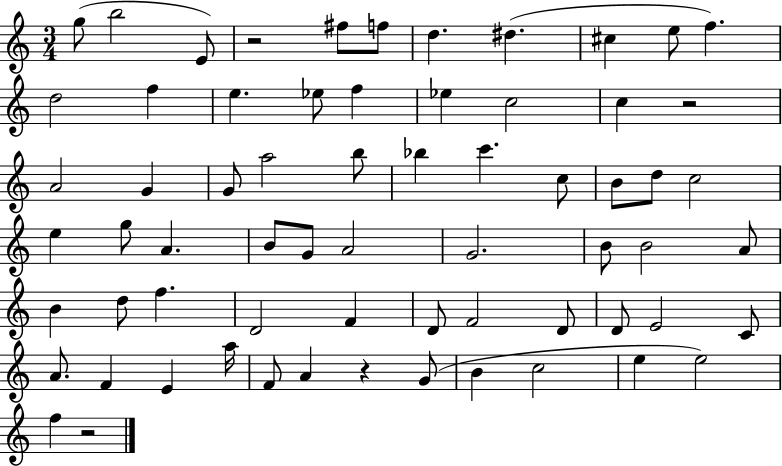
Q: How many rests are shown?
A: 4